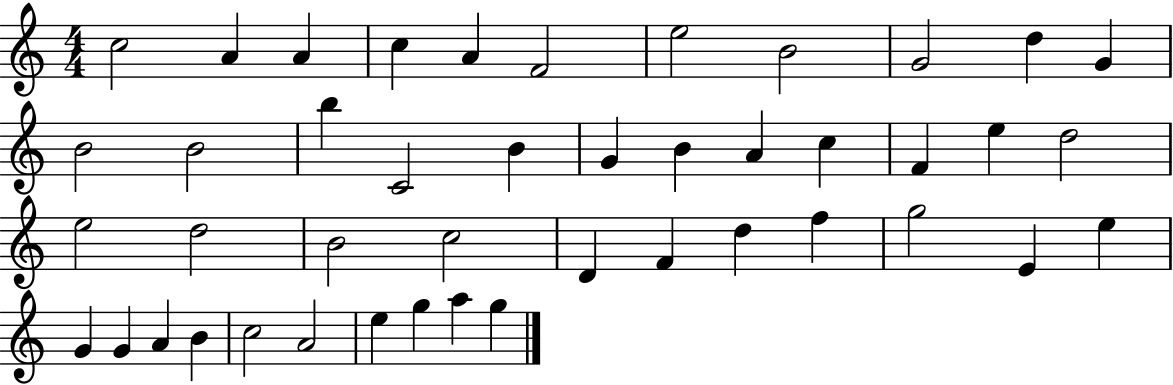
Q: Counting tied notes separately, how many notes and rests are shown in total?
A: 44